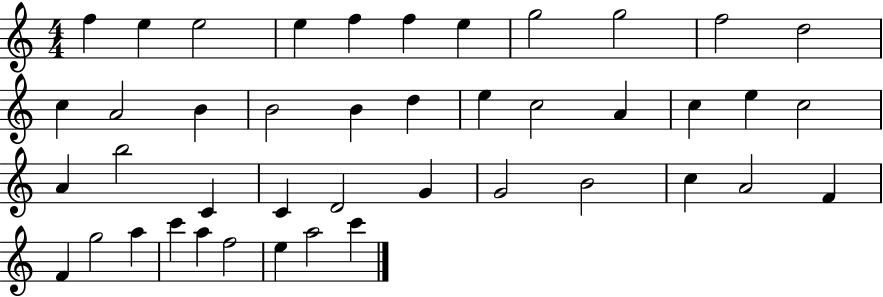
X:1
T:
M:4/4
L:1/8
K:C
f2 e2 e4 | e2 f2 f2 e2 | g4 g4 | f4 d4 |
c2 A4 B2 | B4 B2 d2 | e2 c4 A2 | c2 e2 c4 |
A2 b4 C2 | C2 D4 G2 | G4 B4 | c2 A4 F2 |
F2 g4 a2 | c'2 a2 f4 | e2 a4 c'2 |]